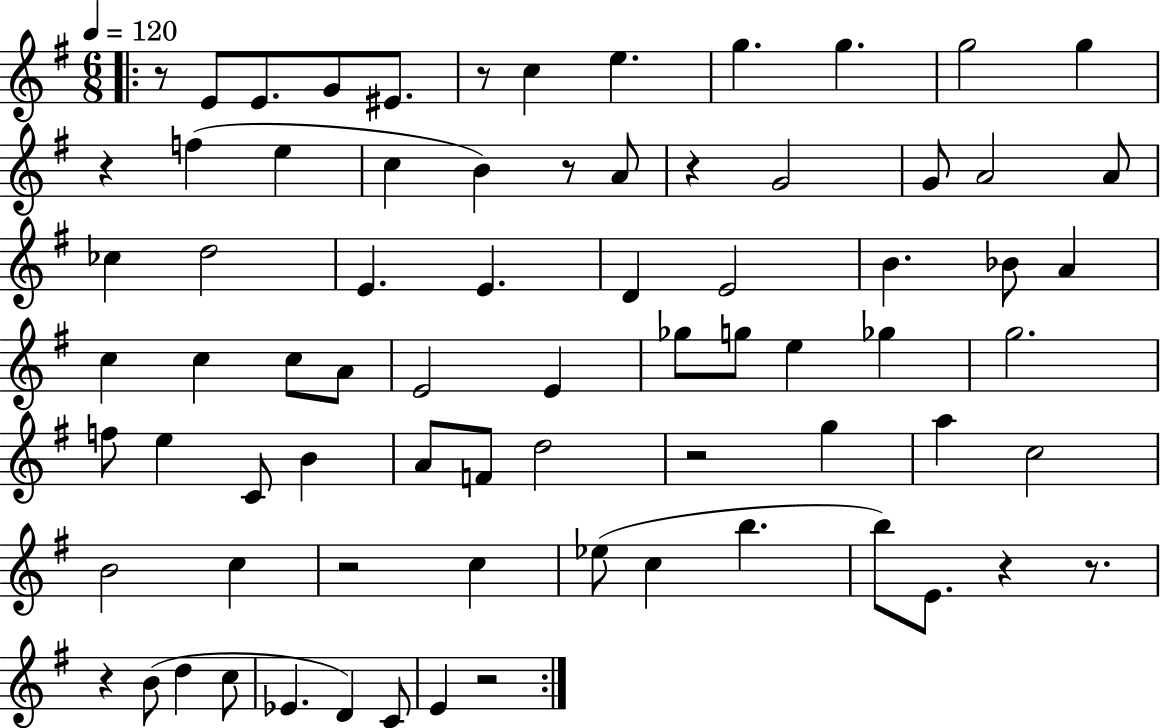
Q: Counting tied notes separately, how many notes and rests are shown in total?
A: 75